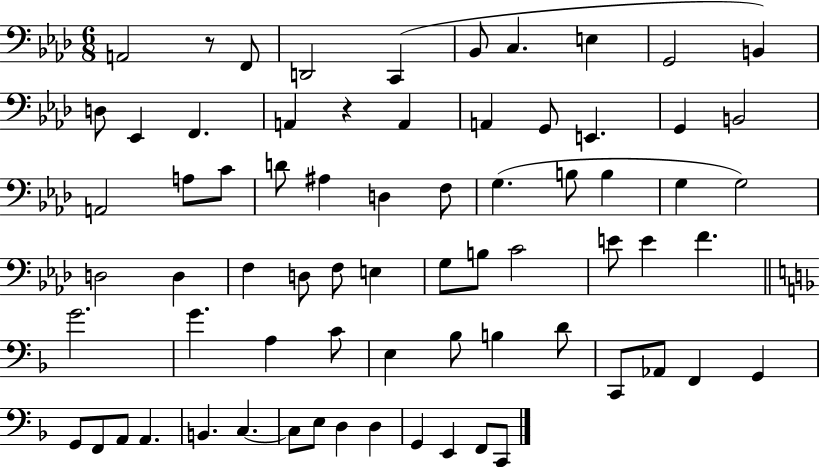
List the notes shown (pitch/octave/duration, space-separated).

A2/h R/e F2/e D2/h C2/q Bb2/e C3/q. E3/q G2/h B2/q D3/e Eb2/q F2/q. A2/q R/q A2/q A2/q G2/e E2/q. G2/q B2/h A2/h A3/e C4/e D4/e A#3/q D3/q F3/e G3/q. B3/e B3/q G3/q G3/h D3/h D3/q F3/q D3/e F3/e E3/q G3/e B3/e C4/h E4/e E4/q F4/q. G4/h. G4/q. A3/q C4/e E3/q Bb3/e B3/q D4/e C2/e Ab2/e F2/q G2/q G2/e F2/e A2/e A2/q. B2/q. C3/q. C3/e E3/e D3/q D3/q G2/q E2/q F2/e C2/e